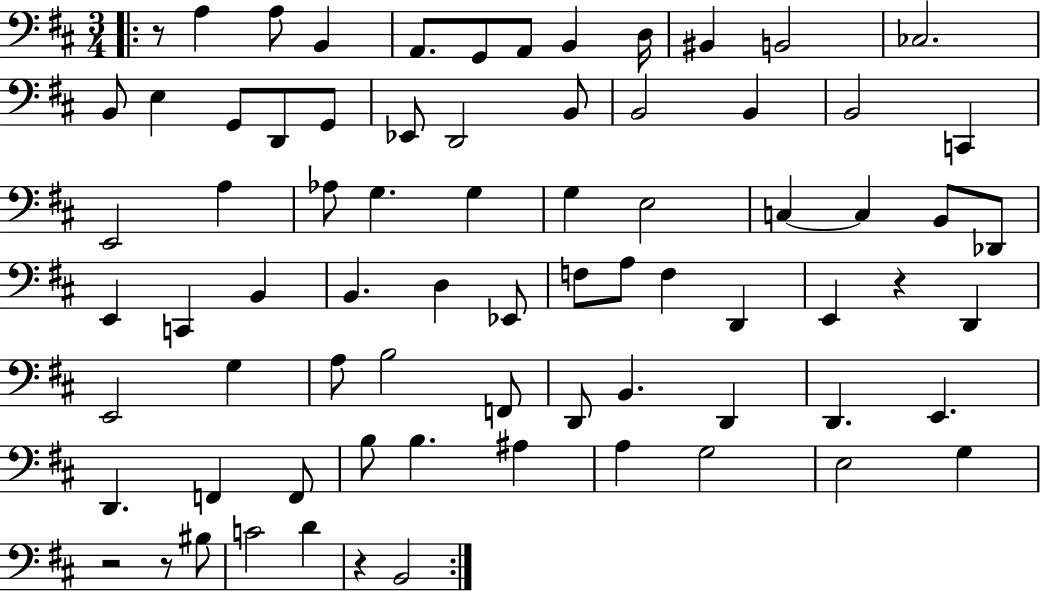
{
  \clef bass
  \numericTimeSignature
  \time 3/4
  \key d \major
  \repeat volta 2 { \bar ".|:" r8 a4 a8 b,4 | a,8. g,8 a,8 b,4 d16 | bis,4 b,2 | ces2. | \break b,8 e4 g,8 d,8 g,8 | ees,8 d,2 b,8 | b,2 b,4 | b,2 c,4 | \break e,2 a4 | aes8 g4. g4 | g4 e2 | c4~ c4 b,8 des,8 | \break e,4 c,4 b,4 | b,4. d4 ees,8 | f8 a8 f4 d,4 | e,4 r4 d,4 | \break e,2 g4 | a8 b2 f,8 | d,8 b,4. d,4 | d,4. e,4. | \break d,4. f,4 f,8 | b8 b4. ais4 | a4 g2 | e2 g4 | \break r2 r8 bis8 | c'2 d'4 | r4 b,2 | }
}